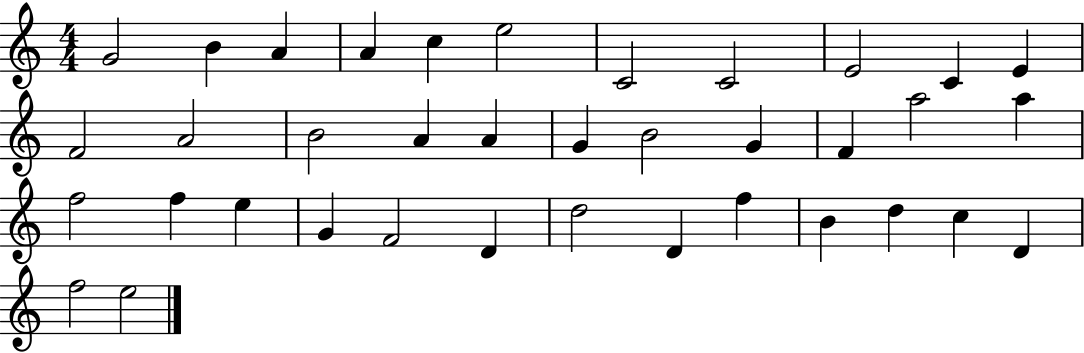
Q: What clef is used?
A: treble